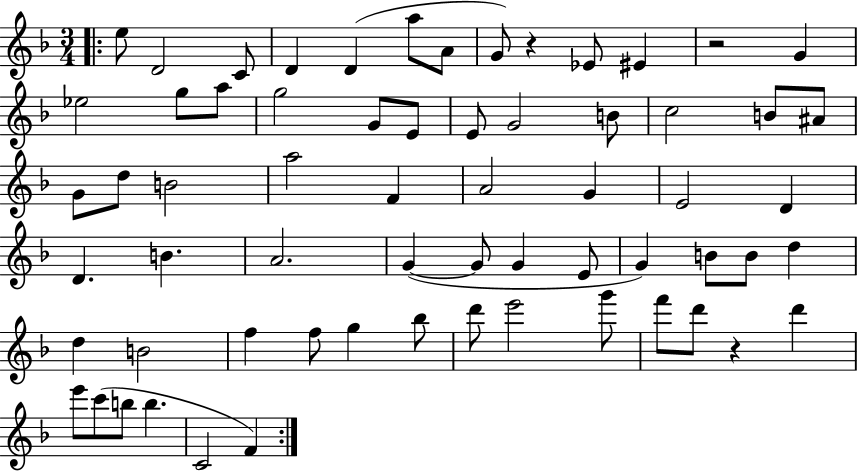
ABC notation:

X:1
T:
M:3/4
L:1/8
K:F
|: e D4 C | D2 (D2 a A | G) z2 _E ^E2 | z4 G2 |
_e4 g a | g4 G E | E G4 =B | c4 =B ^A |
G d =B4 | a4 F2 | A4 G2 | E4 D2 |
D3 =B3 | A6 | (G2- G G2 E | G2) =B =B d2 |
d2 =B4 | f2 f g2 b | d' e'4 g' | f' d' z2 d'2 |
e' (c' =b =b3 | C4 F2) :|